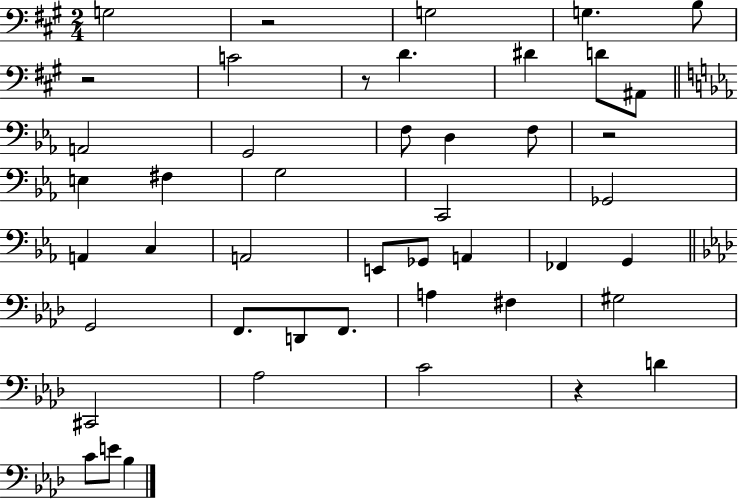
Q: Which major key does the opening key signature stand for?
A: A major